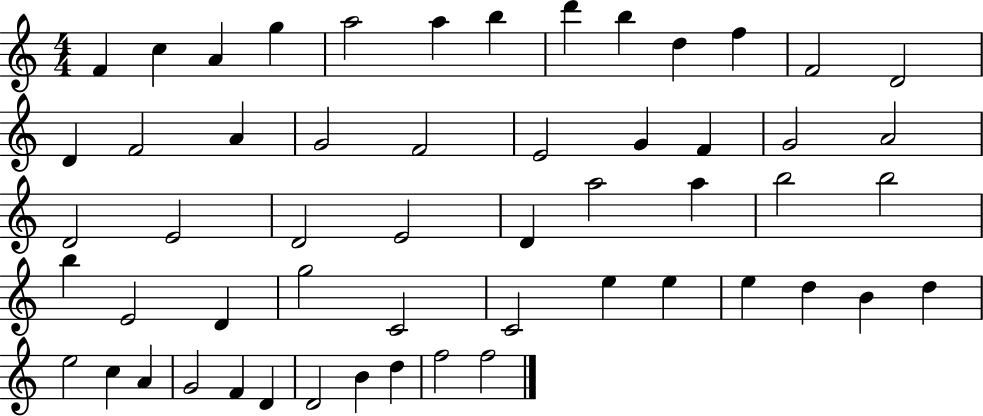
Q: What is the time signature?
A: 4/4